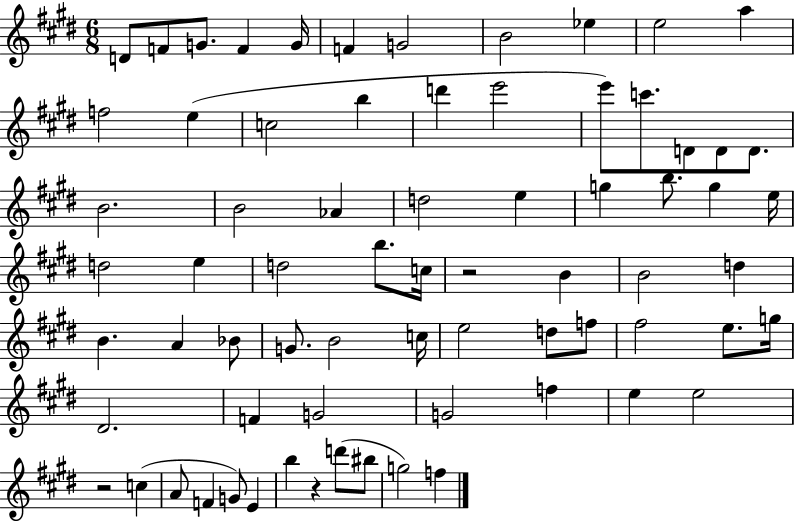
{
  \clef treble
  \numericTimeSignature
  \time 6/8
  \key e \major
  d'8 f'8 g'8. f'4 g'16 | f'4 g'2 | b'2 ees''4 | e''2 a''4 | \break f''2 e''4( | c''2 b''4 | d'''4 e'''2 | e'''8) c'''8. d'8 d'8 d'8. | \break b'2. | b'2 aes'4 | d''2 e''4 | g''4 b''8. g''4 e''16 | \break d''2 e''4 | d''2 b''8. c''16 | r2 b'4 | b'2 d''4 | \break b'4. a'4 bes'8 | g'8. b'2 c''16 | e''2 d''8 f''8 | fis''2 e''8. g''16 | \break dis'2. | f'4 g'2 | g'2 f''4 | e''4 e''2 | \break r2 c''4( | a'8 f'4 g'8) e'4 | b''4 r4 d'''8( bis''8 | g''2) f''4 | \break \bar "|."
}